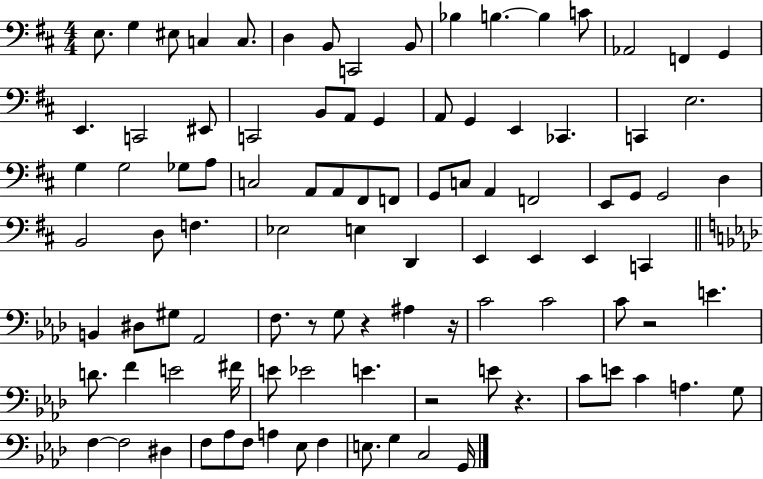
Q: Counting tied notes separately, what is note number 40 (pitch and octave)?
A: C3